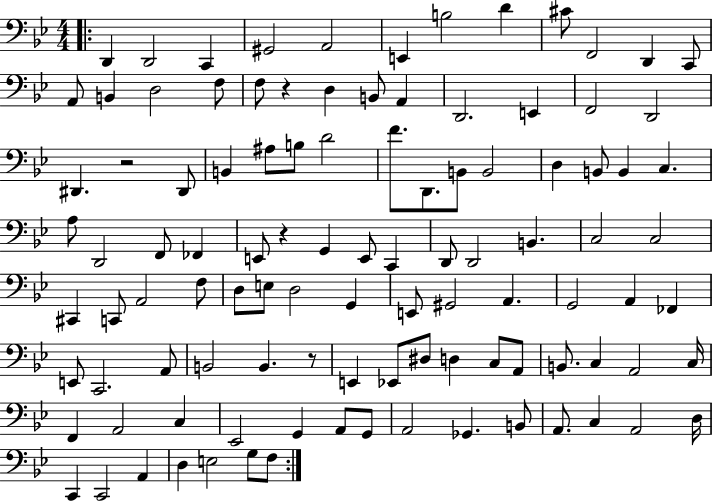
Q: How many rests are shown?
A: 4